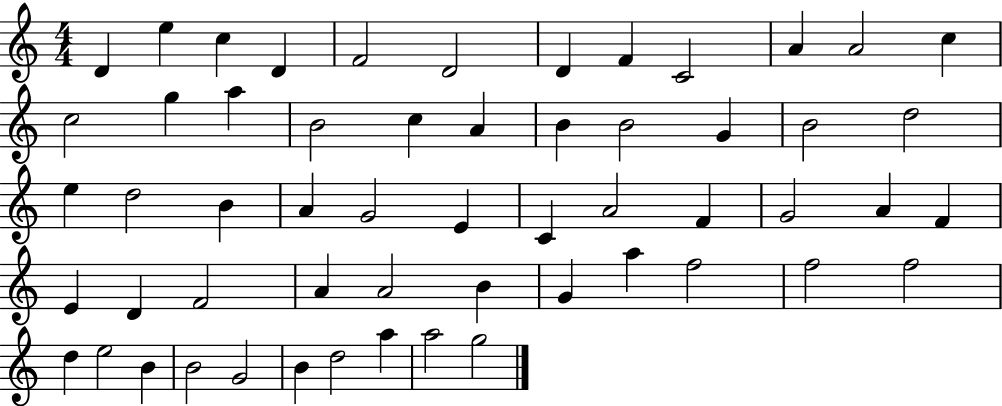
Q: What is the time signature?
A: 4/4